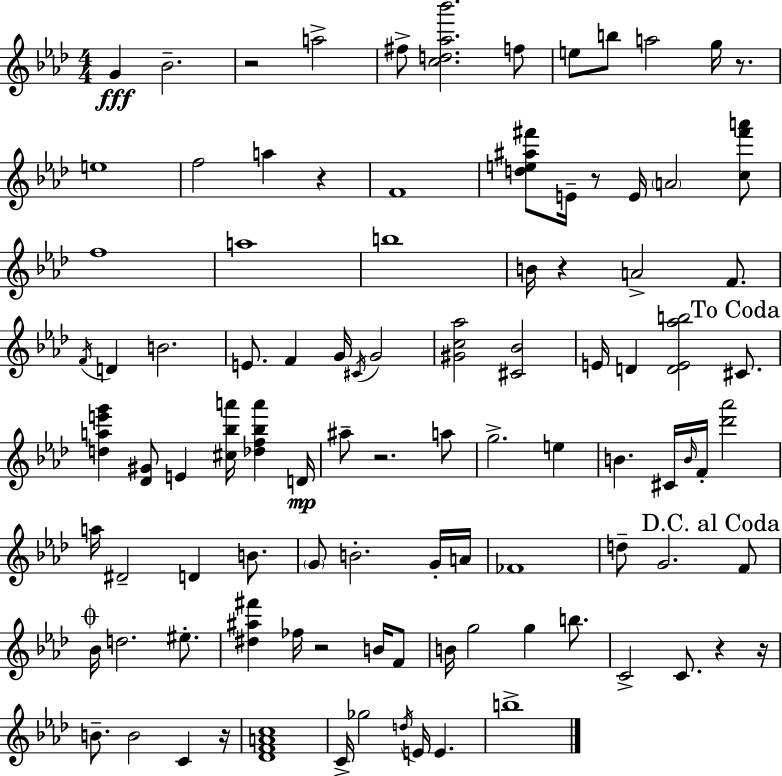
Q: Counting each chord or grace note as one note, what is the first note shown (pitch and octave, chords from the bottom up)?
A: G4